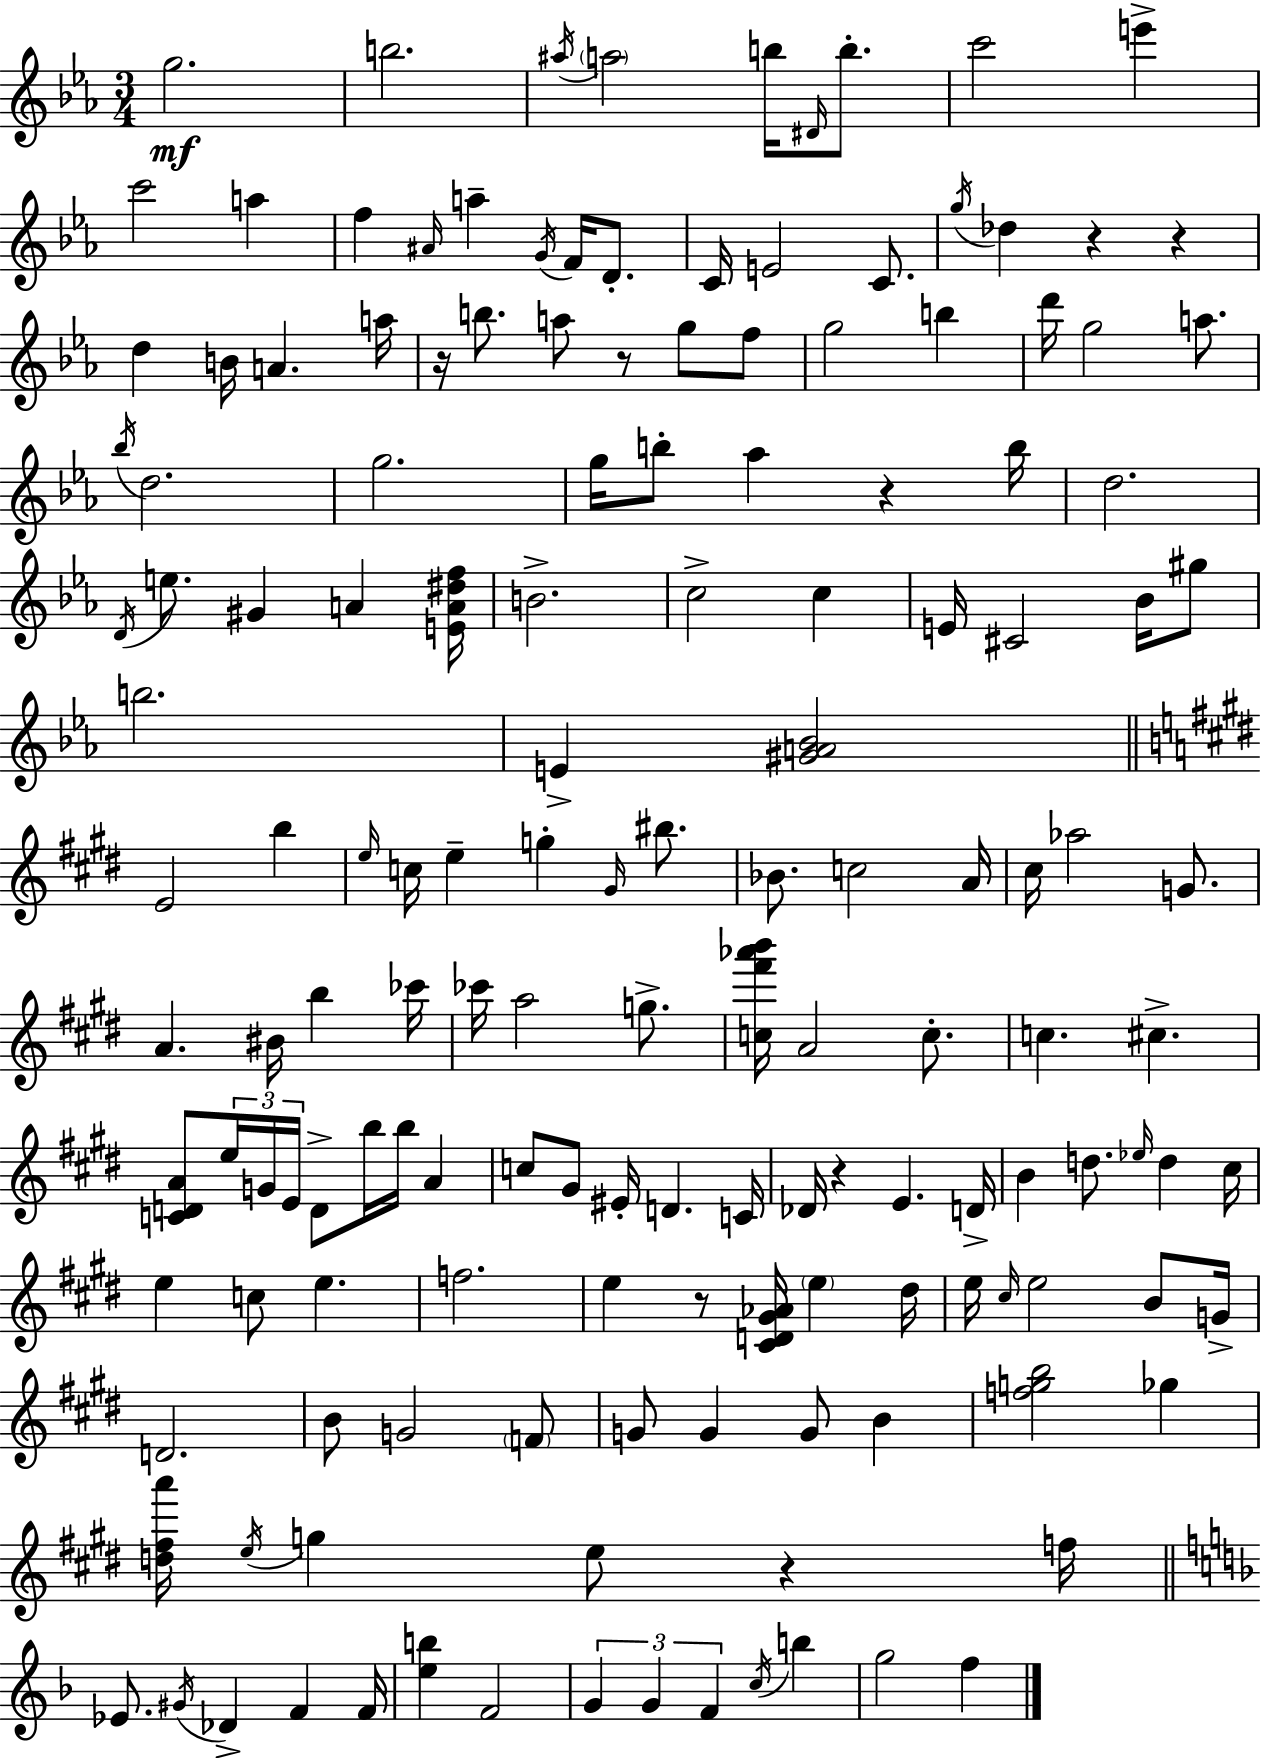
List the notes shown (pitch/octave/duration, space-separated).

G5/h. B5/h. {A#5/s} A5/h B5/s {D#4/s} B5/e. C6/h E6/q C6/h A5/q F5/q {A#4/s} A5/q {G4/s} F4/s D4/e. C4/s E4/h C4/e. {G5/s} Db5/q R/q R/q D5/q B4/s A4/q. A5/s R/s B5/e. A5/e R/e G5/e F5/e G5/h B5/q D6/s G5/h A5/e. {Bb5/s} D5/h. G5/h. G5/s B5/e Ab5/q R/q B5/s D5/h. {D4/s} E5/e. G#4/q A4/q [E4,A4,D#5,F5]/s B4/h. C5/h C5/q E4/s C#4/h Bb4/s G#5/e B5/h. E4/q [G#4,A4,Bb4]/h E4/h B5/q {E5/s} C5/s E5/q G5/q {G#4/s} B#5/e. Bb4/e. C5/h A4/s C#5/s Ab5/h G4/e. A4/q. B#4/s B5/q Cb6/s Cb6/s A5/h G5/e. [C5,F#6,Ab6,B6]/s A4/h C5/e. C5/q. C#5/q. [C4,D4,A4]/e 3(E5/s G4/s E4/s) D4/e B5/s B5/s A4/q C5/e G#4/e E#4/s D4/q. C4/s Db4/s R/q E4/q. D4/s B4/q D5/e. {Eb5/s} D5/q C#5/s E5/q C5/e E5/q. F5/h. E5/q R/e [C#4,D4,G#4,Ab4]/s E5/q D#5/s E5/s {C#5/s} E5/h B4/e G4/s D4/h. B4/e G4/h F4/e G4/e G4/q G4/e B4/q [F5,G5,B5]/h Gb5/q [D5,F#5,A6]/s {E5/s} G5/q E5/e R/q F5/s Eb4/e. {G#4/s} Db4/q F4/q F4/s [E5,B5]/q F4/h 3(G4/q G4/q F4/q) {C5/s} B5/q G5/h F5/q